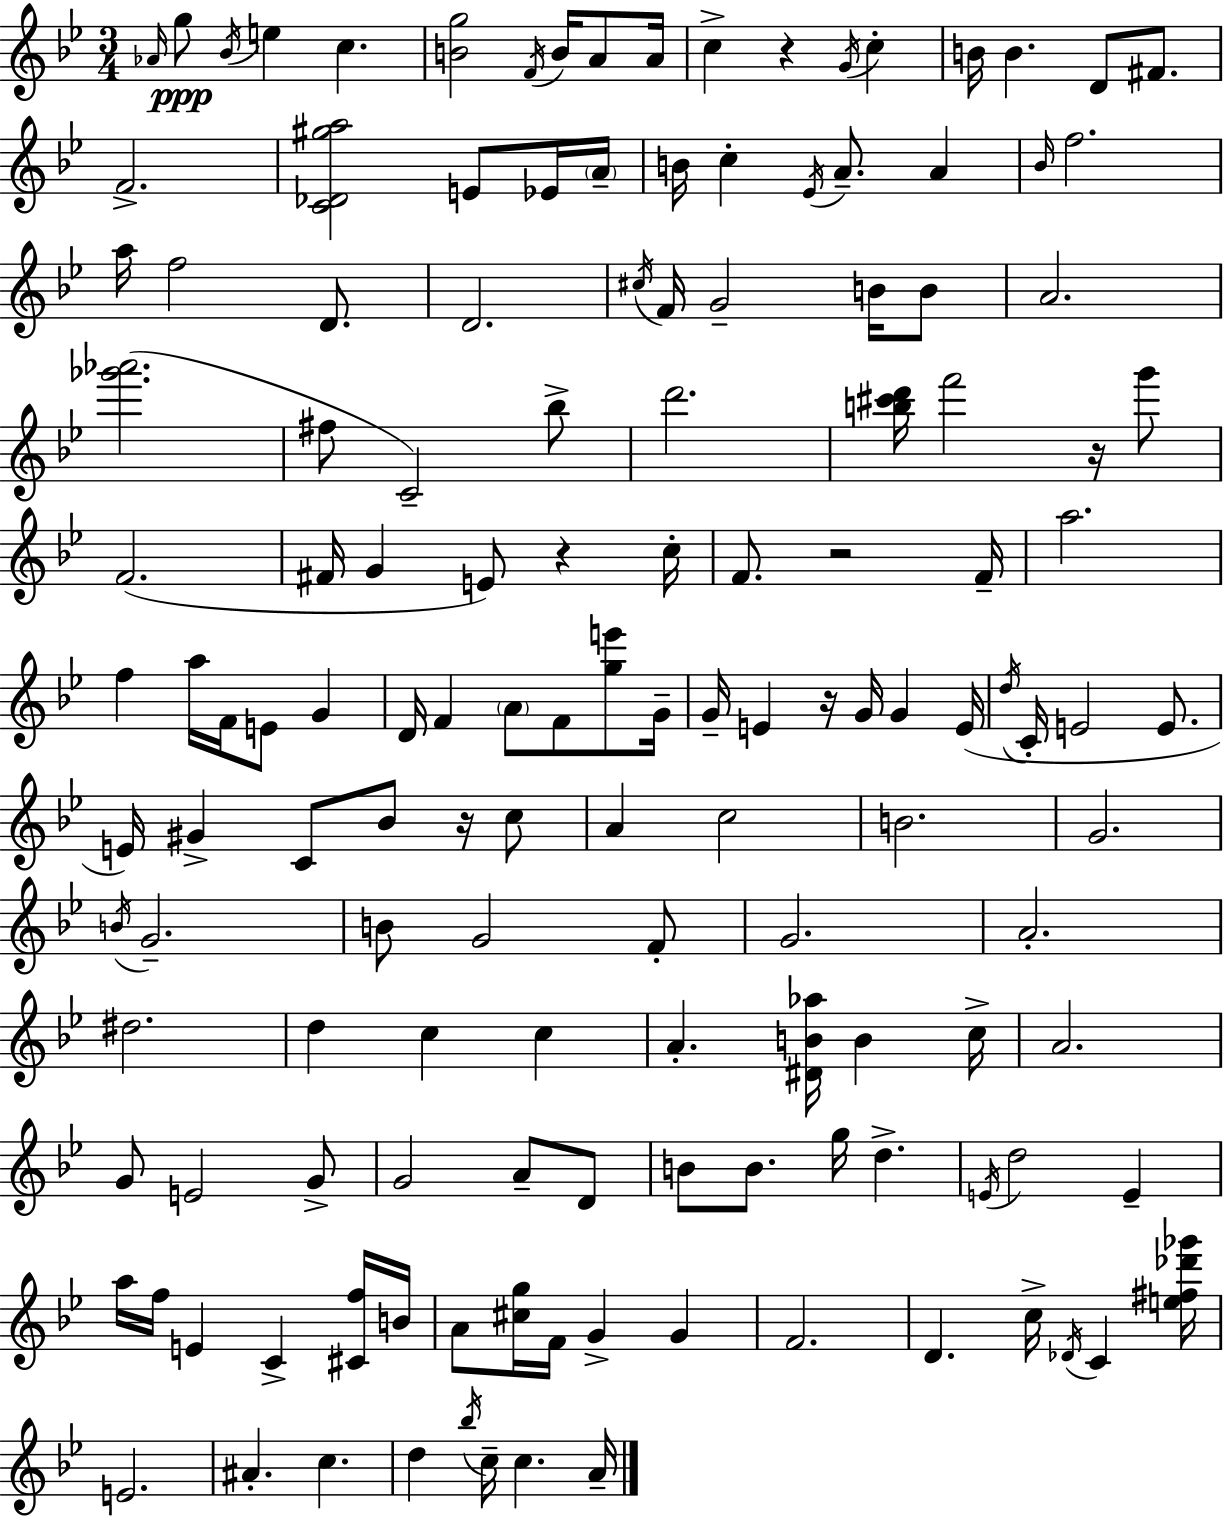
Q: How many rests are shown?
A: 6